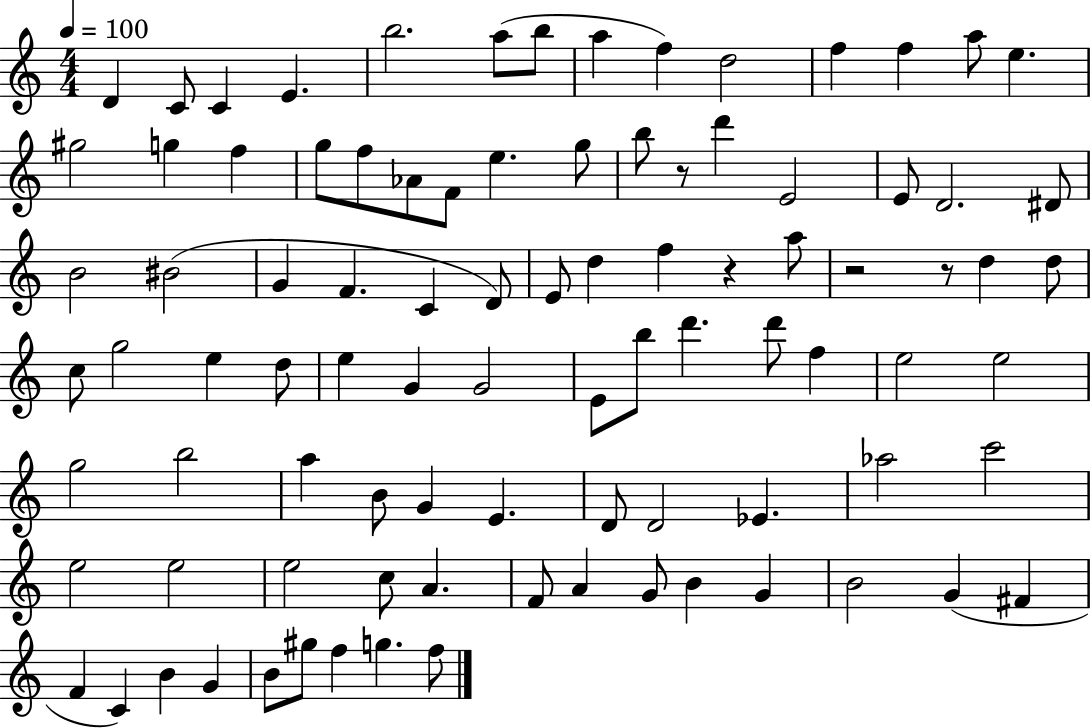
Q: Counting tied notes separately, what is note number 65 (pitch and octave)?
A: Ab5